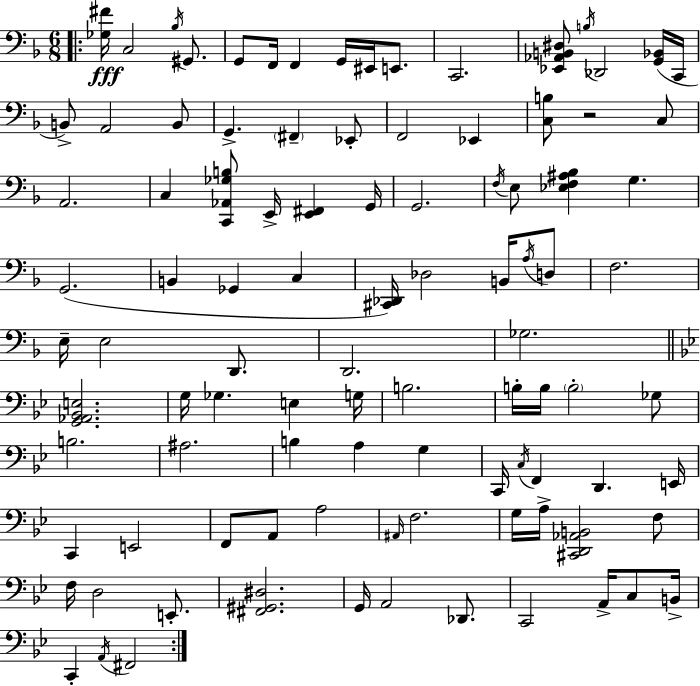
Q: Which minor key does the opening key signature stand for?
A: D minor